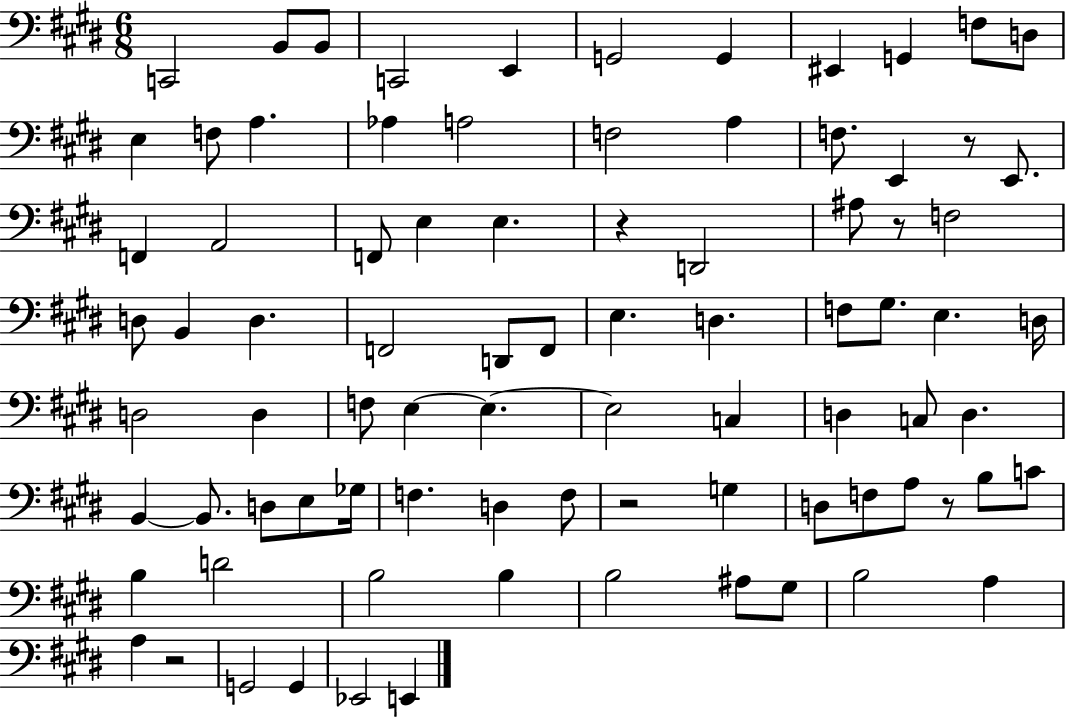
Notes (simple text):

C2/h B2/e B2/e C2/h E2/q G2/h G2/q E#2/q G2/q F3/e D3/e E3/q F3/e A3/q. Ab3/q A3/h F3/h A3/q F3/e. E2/q R/e E2/e. F2/q A2/h F2/e E3/q E3/q. R/q D2/h A#3/e R/e F3/h D3/e B2/q D3/q. F2/h D2/e F2/e E3/q. D3/q. F3/e G#3/e. E3/q. D3/s D3/h D3/q F3/e E3/q E3/q. E3/h C3/q D3/q C3/e D3/q. B2/q B2/e. D3/e E3/e Gb3/s F3/q. D3/q F3/e R/h G3/q D3/e F3/e A3/e R/e B3/e C4/e B3/q D4/h B3/h B3/q B3/h A#3/e G#3/e B3/h A3/q A3/q R/h G2/h G2/q Eb2/h E2/q